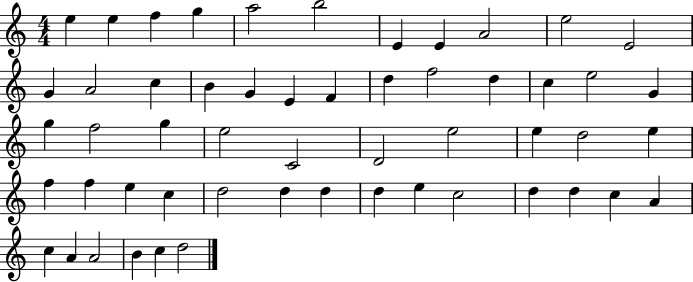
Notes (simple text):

E5/q E5/q F5/q G5/q A5/h B5/h E4/q E4/q A4/h E5/h E4/h G4/q A4/h C5/q B4/q G4/q E4/q F4/q D5/q F5/h D5/q C5/q E5/h G4/q G5/q F5/h G5/q E5/h C4/h D4/h E5/h E5/q D5/h E5/q F5/q F5/q E5/q C5/q D5/h D5/q D5/q D5/q E5/q C5/h D5/q D5/q C5/q A4/q C5/q A4/q A4/h B4/q C5/q D5/h